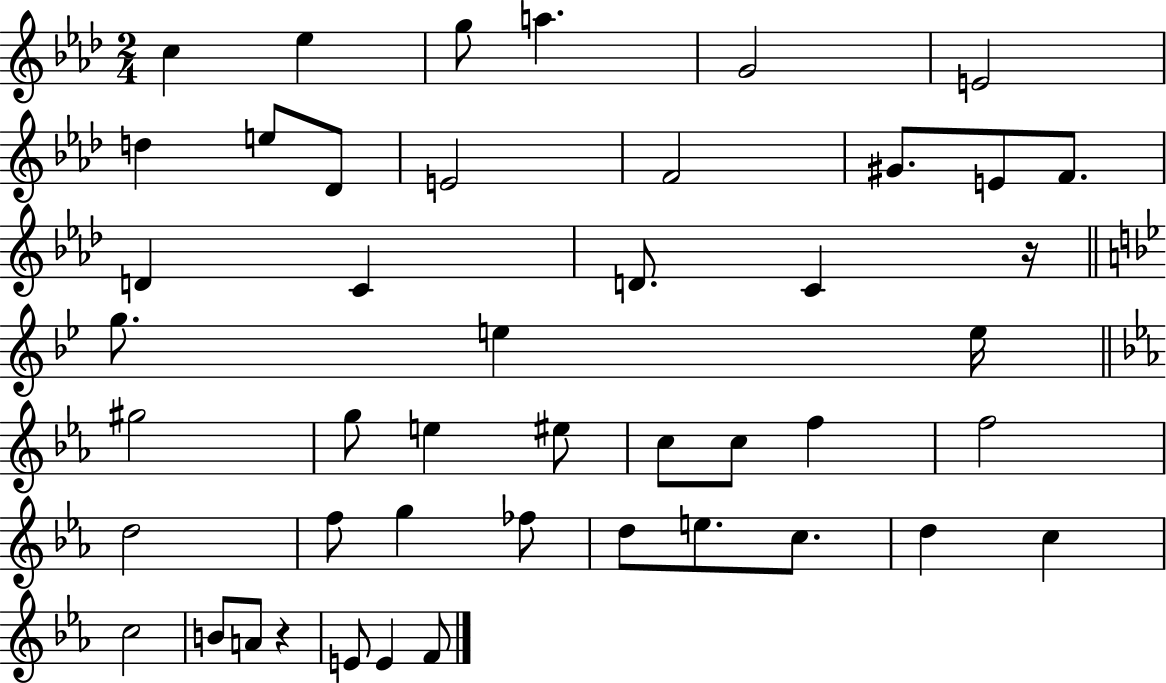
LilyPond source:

{
  \clef treble
  \numericTimeSignature
  \time 2/4
  \key aes \major
  c''4 ees''4 | g''8 a''4. | g'2 | e'2 | \break d''4 e''8 des'8 | e'2 | f'2 | gis'8. e'8 f'8. | \break d'4 c'4 | d'8. c'4 r16 | \bar "||" \break \key g \minor g''8. e''4 e''16 | \bar "||" \break \key ees \major gis''2 | g''8 e''4 eis''8 | c''8 c''8 f''4 | f''2 | \break d''2 | f''8 g''4 fes''8 | d''8 e''8. c''8. | d''4 c''4 | \break c''2 | b'8 a'8 r4 | e'8 e'4 f'8 | \bar "|."
}